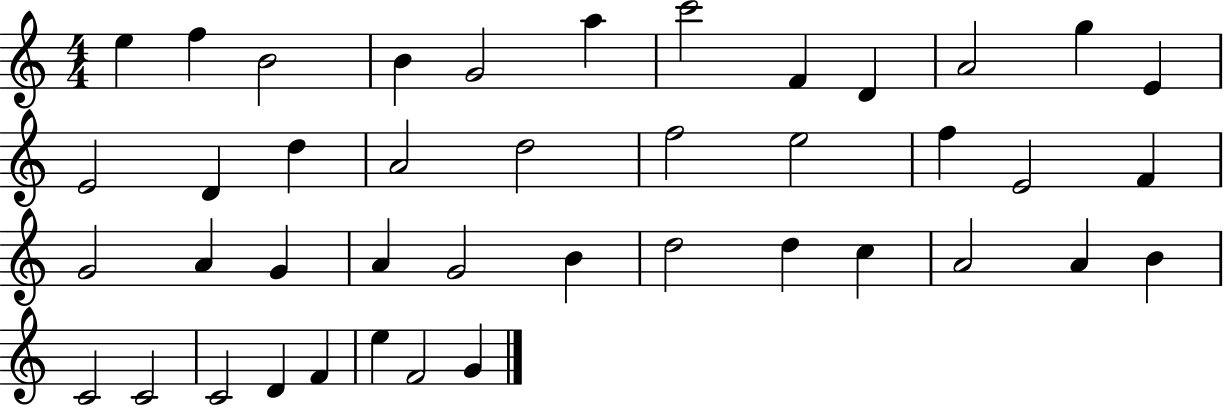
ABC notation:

X:1
T:
M:4/4
L:1/8
K:C
e2 f2 B4 | B2 G4 a2 | c'4 F2 D2 | A4 g2 E2 |
E4 D2 d2 | A4 d4 | f4 e4 | f2 E4 F2 |
G4 A2 G2 | A2 G4 B2 | d4 d2 c2 | A4 A2 B2 |
C4 C4 | C4 D2 F2 | e2 F4 G2 |]